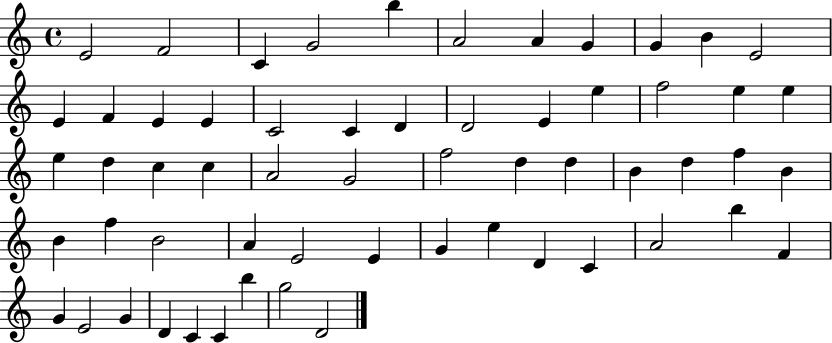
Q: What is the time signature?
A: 4/4